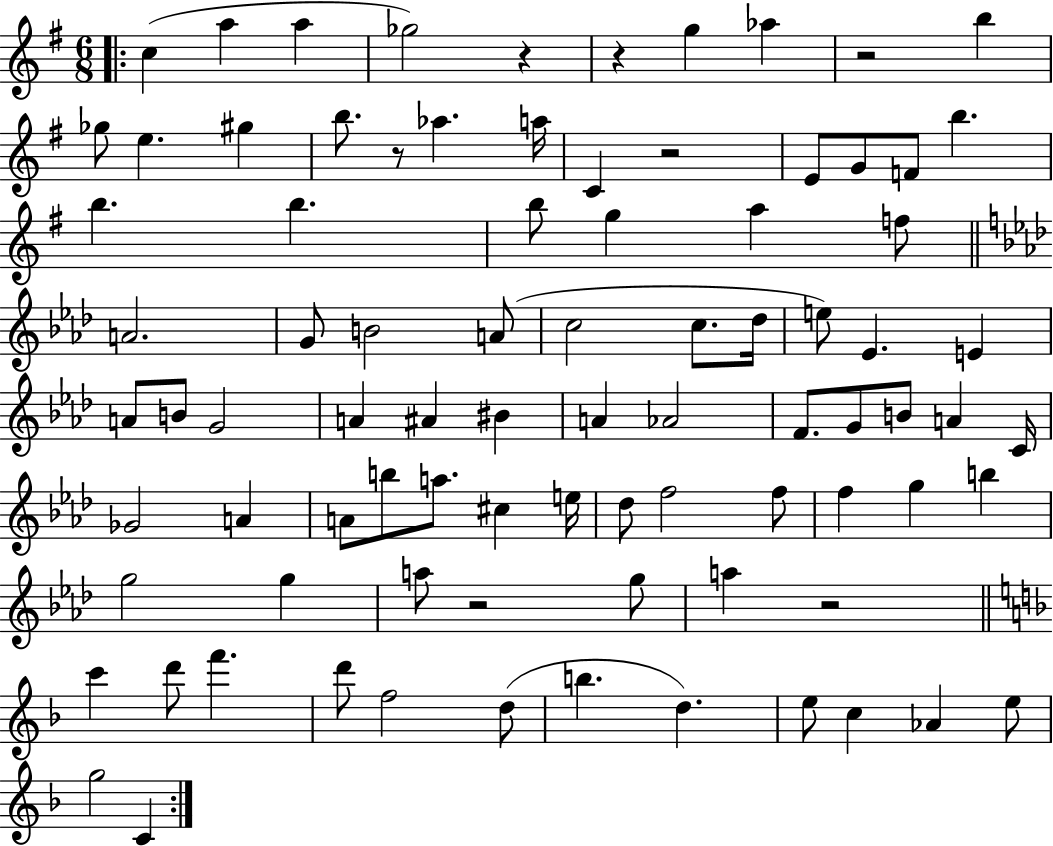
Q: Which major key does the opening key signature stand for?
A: G major